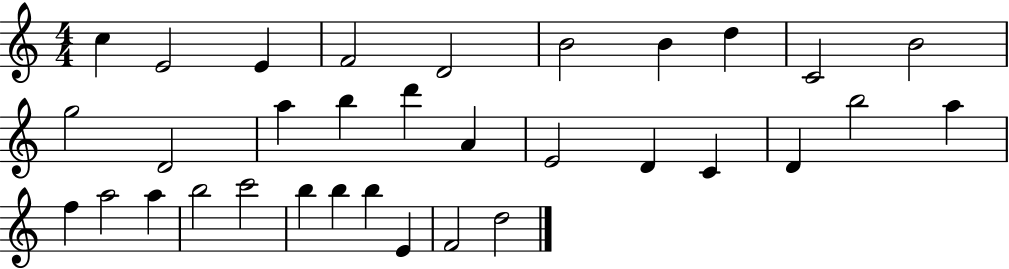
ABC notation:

X:1
T:
M:4/4
L:1/8
K:C
c2 E4 E2 | F4 D4 | B4 B2 d2 | C4 B4 |
g4 D4 | a2 b2 d'2 A2 | E4 D2 C2 | D2 b4 a2 |
f2 a4 a2 | b4 c'4 | b2 b2 b2 E2 | F4 d4 |]